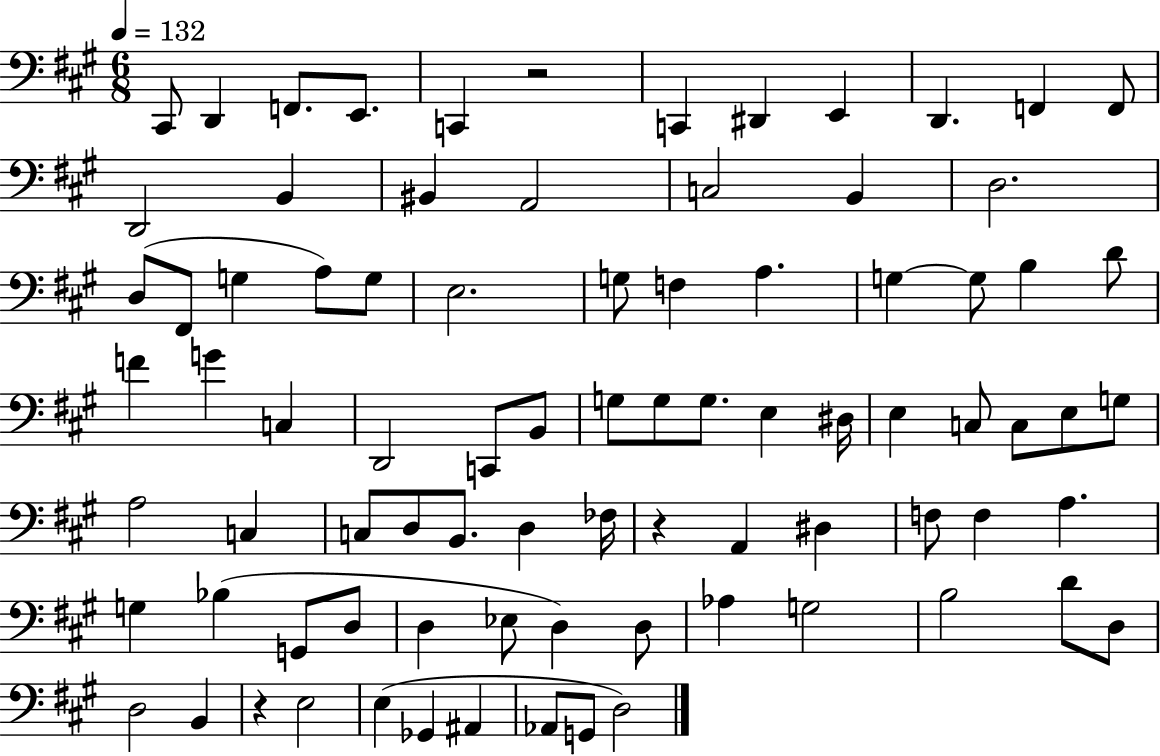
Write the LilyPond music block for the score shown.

{
  \clef bass
  \numericTimeSignature
  \time 6/8
  \key a \major
  \tempo 4 = 132
  cis,8 d,4 f,8. e,8. | c,4 r2 | c,4 dis,4 e,4 | d,4. f,4 f,8 | \break d,2 b,4 | bis,4 a,2 | c2 b,4 | d2. | \break d8( fis,8 g4 a8) g8 | e2. | g8 f4 a4. | g4~ g8 b4 d'8 | \break f'4 g'4 c4 | d,2 c,8 b,8 | g8 g8 g8. e4 dis16 | e4 c8 c8 e8 g8 | \break a2 c4 | c8 d8 b,8. d4 fes16 | r4 a,4 dis4 | f8 f4 a4. | \break g4 bes4( g,8 d8 | d4 ees8 d4) d8 | aes4 g2 | b2 d'8 d8 | \break d2 b,4 | r4 e2 | e4( ges,4 ais,4 | aes,8 g,8 d2) | \break \bar "|."
}